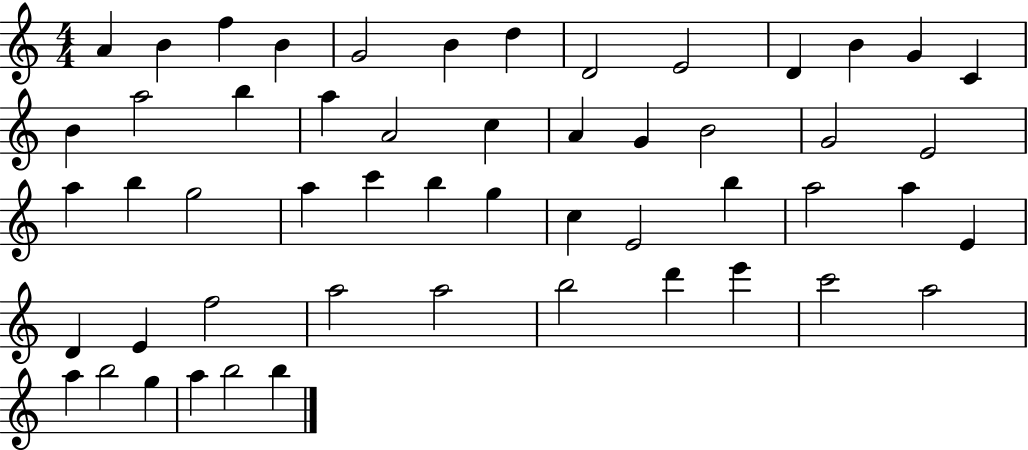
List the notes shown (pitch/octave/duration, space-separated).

A4/q B4/q F5/q B4/q G4/h B4/q D5/q D4/h E4/h D4/q B4/q G4/q C4/q B4/q A5/h B5/q A5/q A4/h C5/q A4/q G4/q B4/h G4/h E4/h A5/q B5/q G5/h A5/q C6/q B5/q G5/q C5/q E4/h B5/q A5/h A5/q E4/q D4/q E4/q F5/h A5/h A5/h B5/h D6/q E6/q C6/h A5/h A5/q B5/h G5/q A5/q B5/h B5/q